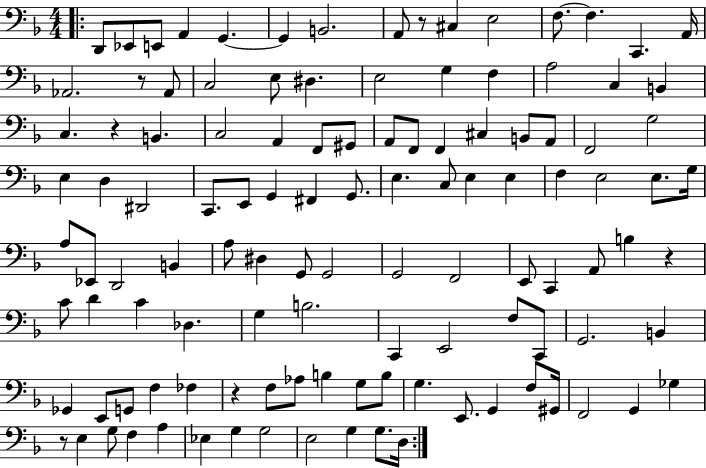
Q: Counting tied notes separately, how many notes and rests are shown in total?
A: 116